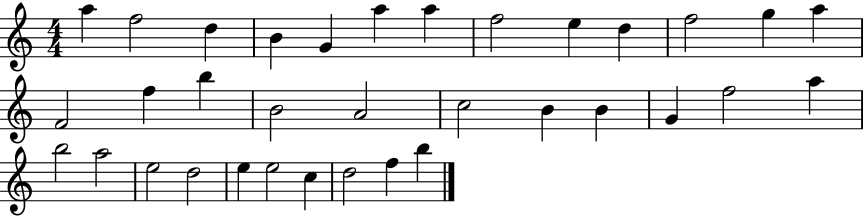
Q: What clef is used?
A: treble